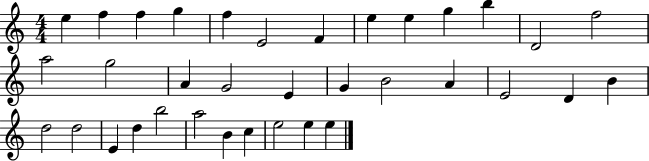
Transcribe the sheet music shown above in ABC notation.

X:1
T:
M:4/4
L:1/8
K:C
e2 f2 f2 g2 | f2 E4 F2 | e2 e2 g2 b2 | D4 f4 |
a4 g4 | A2 G4 E2 | G2 B4 A2 | E4 D2 B2 |
d4 d4 | E2 d2 b4 | a4 B2 c2 | e4 e2 e2 |]